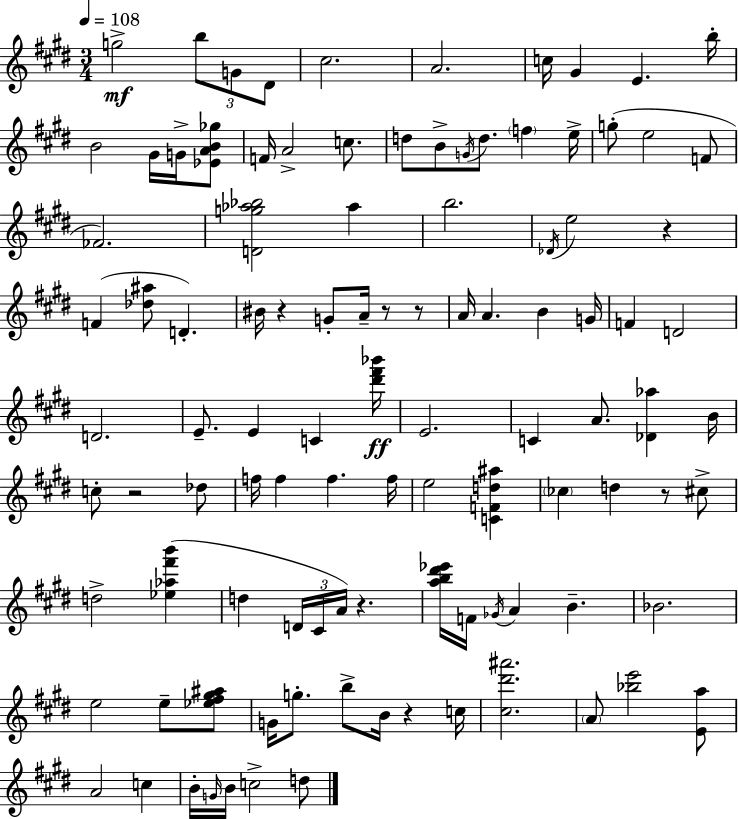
X:1
T:
M:3/4
L:1/8
Q:1/4=108
K:E
!mf!!accent!=g4 (3b =G D | c6 | A6 | =c/2 G2 E3 .b/2 |
B4 G/2 !accent!=G/2 [_EAB_g] | =F/2 !accent!A4 =c3/2 | =d !accent!B {/=G/2} =d3/2 =f2 !accent!e/2 | (.=g e4 =F |
_F6) | [=D=g_a_b]4 _a2 | b6 | {/_D/2} e4 z2 |
(=F2 [_d^a] .=D3) | ^B/2 z2 .=G !tenuto!A/2 z z | A/2 A3 B2 =G/2 | =F2 =D4 |
=D6 | !tenuto!E3/2 E2 =C2 !ff![d'f'_b']/2 | E6 | =C2 A3/2 [_D_a]2 B/2 |
.=c z4 _d | =f/2 =f2 =f3 =f/2 | e4 [=C=F=d^a]2 | _c2 =d2 z !accent!^c |
!accent!=d4 ([_e_af'b']2 | =d2 (3=D/2 C/2 A/2) z3 | [abd'_e']/2 =F/2 {/_G/2} A2 !tenuto!B3 | _B6 |
e4 !tenuto!e [_efg^a] | =G/2 .=g3/2 !accent!b B/2 z2 =c/2 | [cd'^a']6 | A [_be']4 [Ea] |
A4 =c2 | .B/2 {=G/2} B/2 !accent!=c4 =d |]